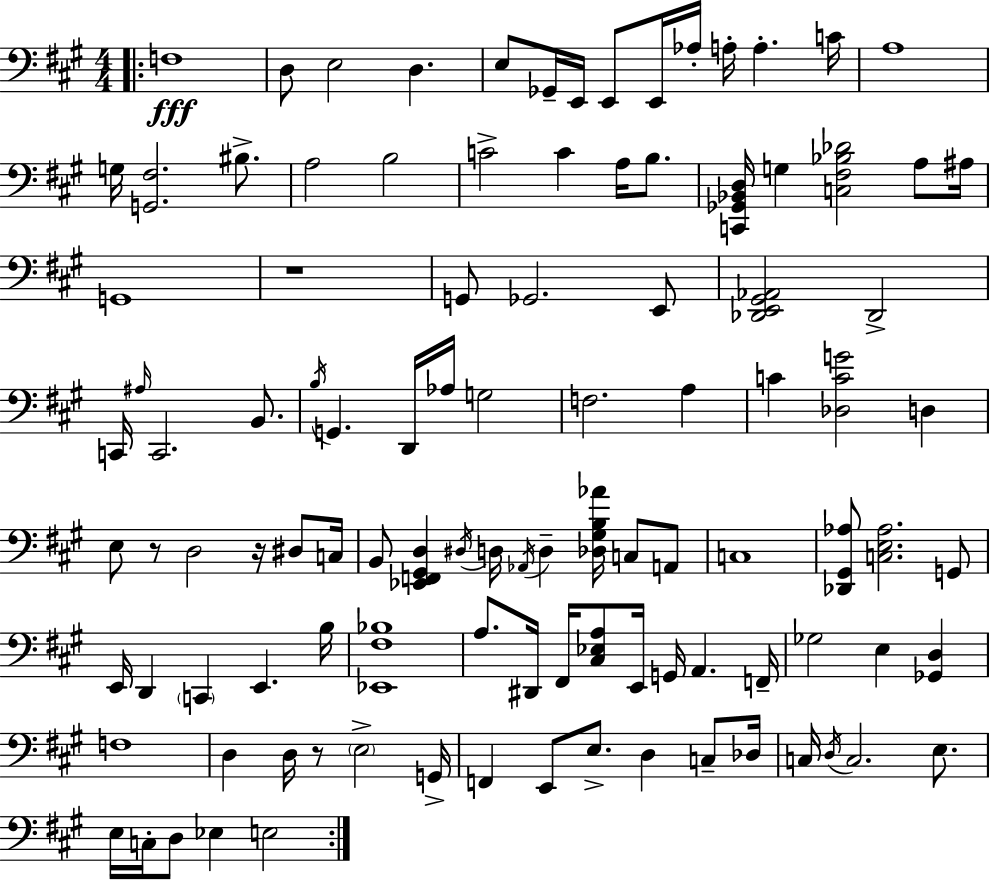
F3/w D3/e E3/h D3/q. E3/e Gb2/s E2/s E2/e E2/s Ab3/s A3/s A3/q. C4/s A3/w G3/s [G2,F#3]/h. B#3/e. A3/h B3/h C4/h C4/q A3/s B3/e. [C2,Gb2,Bb2,D3]/s G3/q [C3,F#3,Bb3,Db4]/h A3/e A#3/s G2/w R/w G2/e Gb2/h. E2/e [Db2,E2,G#2,Ab2]/h Db2/h C2/s {A#3/s} C2/h. B2/e. {B3/s} G2/q. D2/s Ab3/s G3/h F3/h. A3/q C4/q [Db3,C4,G4]/h D3/q E3/e R/e D3/h R/s D#3/e C3/s B2/e [Eb2,F2,G#2,D3]/q {D#3/s} D3/s {Ab2/s} D3/q [Db3,G#3,B3,Ab4]/s C3/e A2/e C3/w [Db2,G#2,Ab3]/e [C3,E3,Ab3]/h. G2/e E2/s D2/q C2/q E2/q. B3/s [Eb2,F#3,Bb3]/w A3/e. D#2/s F#2/s [C#3,Eb3,A3]/e E2/s G2/s A2/q. F2/s Gb3/h E3/q [Gb2,D3]/q F3/w D3/q D3/s R/e E3/h G2/s F2/q E2/e E3/e. D3/q C3/e Db3/s C3/s {D3/s} C3/h. E3/e. E3/s C3/s D3/e Eb3/q E3/h